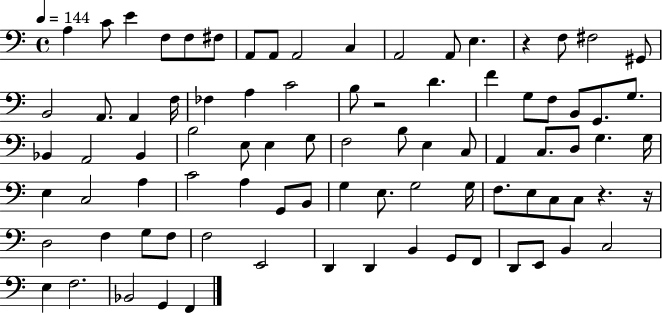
A3/q C4/e E4/q F3/e F3/e F#3/e A2/e A2/e A2/h C3/q A2/h A2/e E3/q. R/q F3/e F#3/h G#2/e B2/h A2/e. A2/q F3/s Fb3/q A3/q C4/h B3/e R/h D4/q. F4/q G3/e F3/e B2/e G2/e. G3/e. Bb2/q A2/h Bb2/q B3/h E3/e E3/q G3/e F3/h B3/e E3/q C3/e A2/q C3/e. D3/e G3/q. G3/s E3/q C3/h A3/q C4/h A3/q G2/e B2/e G3/q E3/e. G3/h G3/s F3/e. E3/e C3/e C3/e R/q. R/s D3/h F3/q G3/e F3/e F3/h E2/h D2/q D2/q B2/q G2/e F2/e D2/e E2/e B2/q C3/h E3/q F3/h. Bb2/h G2/q F2/q